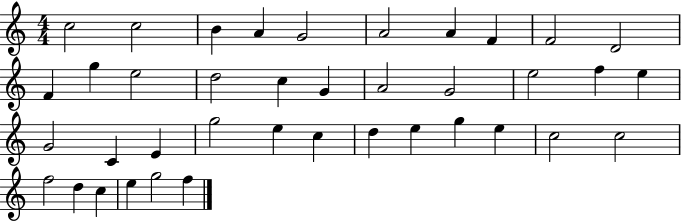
X:1
T:
M:4/4
L:1/8
K:C
c4 c4 | B2 A2 G4 | A4 A2 F2 | F4 D4 |
F2 g2 e4 | d4 c2 G2 | A4 G4 | e4 f2 e2 |
G4 C2 E2 | g4 e2 c2 | d2 e2 g2 e2 | c4 c4 |
f4 d2 c2 | e2 g4 f2 |]